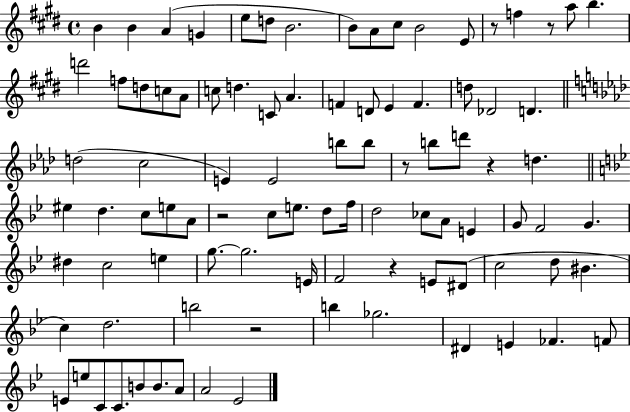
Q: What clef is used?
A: treble